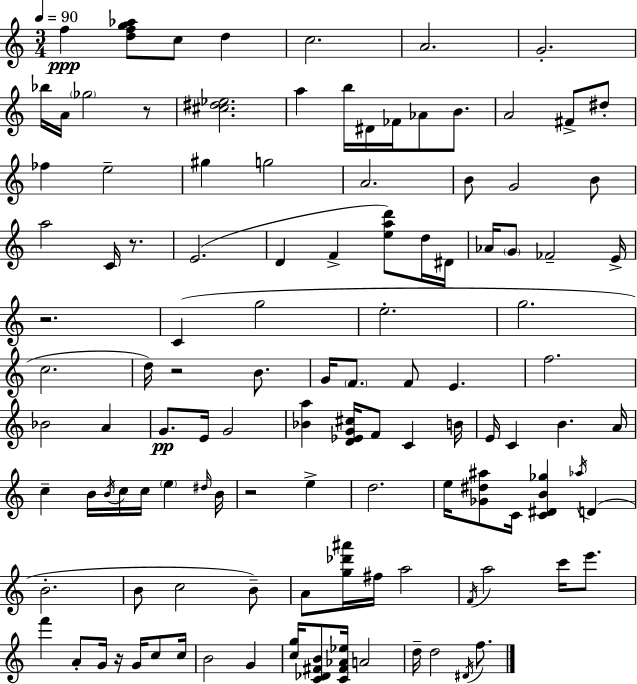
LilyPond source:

{
  \clef treble
  \numericTimeSignature
  \time 3/4
  \key c \major
  \tempo 4 = 90
  f''4\ppp <d'' f'' g'' aes''>8 c''8 d''4 | c''2. | a'2. | g'2.-. | \break bes''16 a'16 \parenthesize ges''2 r8 | <cis'' dis'' ees''>2. | a''4 b''16 dis'16 fes'16 aes'8 b'8. | a'2 fis'8-> dis''8-. | \break fes''4 e''2-- | gis''4 g''2 | a'2. | b'8 g'2 b'8 | \break a''2 c'16 r8. | e'2.( | d'4 f'4-> <e'' a'' d'''>8) d''16 dis'16 | aes'16 \parenthesize g'8 fes'2-- e'16-> | \break r2. | c'4( g''2 | e''2.-. | g''2. | \break c''2. | d''16) r2 b'8. | g'16 \parenthesize f'8. f'8 e'4. | f''2. | \break bes'2 a'4 | g'8.\pp e'16 g'2 | <bes' a''>4 <d' ees' g' cis''>16 f'8 c'4 b'16 | e'16 c'4 b'4. a'16 | \break c''4-- b'16 \acciaccatura { b'16 } c''16 c''16 \parenthesize e''4 \grace { dis''16 } b'16 | r2 e''4-> | d''2. | e''16 <ges' dis'' ais''>8 c'16 <c' dis' b' ges''>4 \acciaccatura { aes''16 }( d'4 | \break b'2.-. | b'8 c''2 b'8--) | a'8 <g'' des''' ais'''>16 fis''16 a''2 | \acciaccatura { f'16 } a''2 c'''16 e'''8. | \break f'''4 a'8-. g'16 r16 g'16 c''8 c''16 | b'2 g'4 | <c'' g''>16 <c' des' fis' b'>8 <c' fis' aes' ees''>16 a'2 | d''16-- d''2 \acciaccatura { dis'16 } f''8. | \break \bar "|."
}